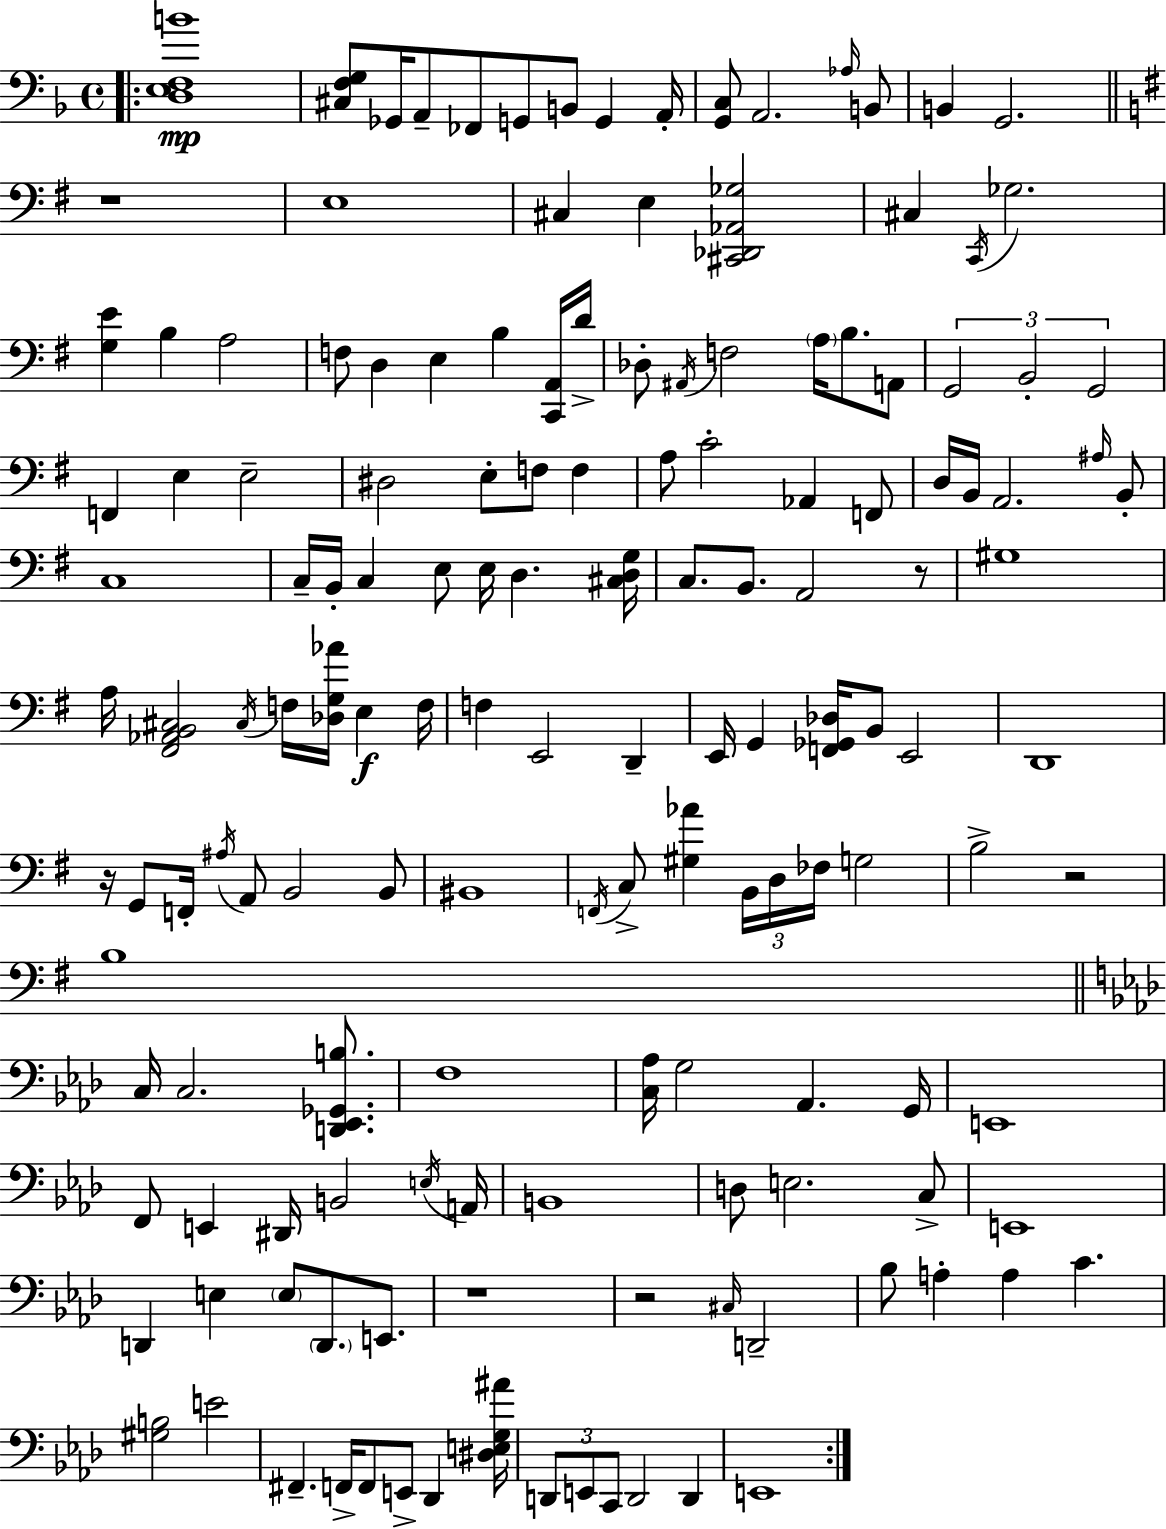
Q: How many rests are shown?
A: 6